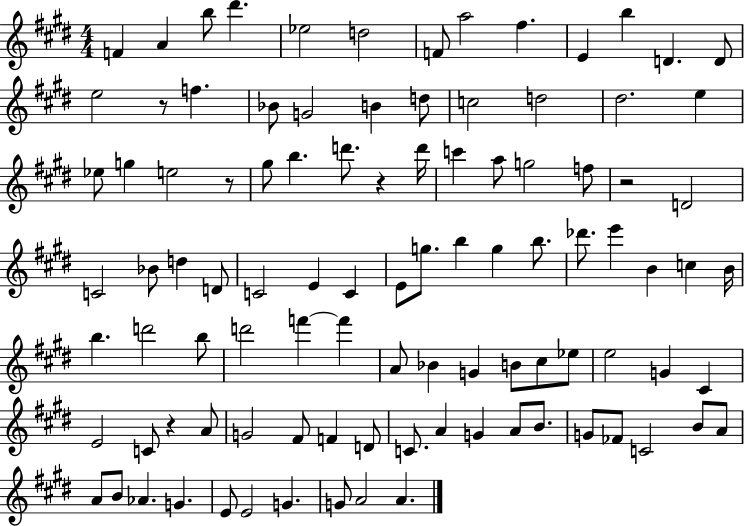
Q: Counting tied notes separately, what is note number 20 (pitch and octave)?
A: C5